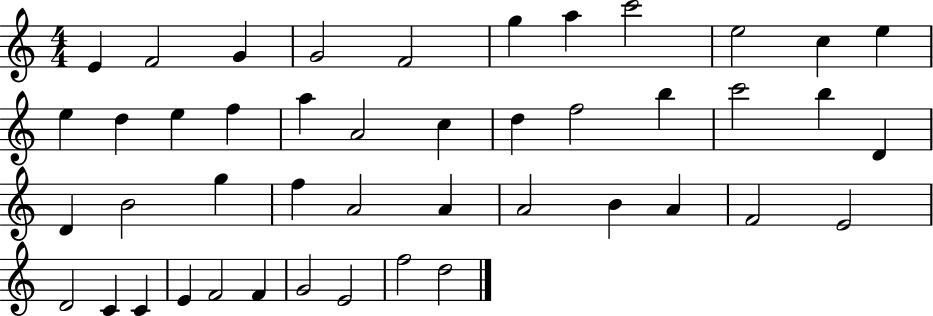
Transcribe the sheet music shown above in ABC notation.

X:1
T:
M:4/4
L:1/8
K:C
E2 F4 G2 | G4 F4 | g2 a2 c'4 | e4 c2 e2 |
e2 d2 e2 f2 | a2 A4 c2 | d2 f4 b2 | c'4 b2 D2 |
D2 B4 g2 | f2 A4 A2 | A4 B2 A2 | F4 E4 |
D4 C2 C2 | E2 F4 F2 | G4 E4 | f4 d4 |]